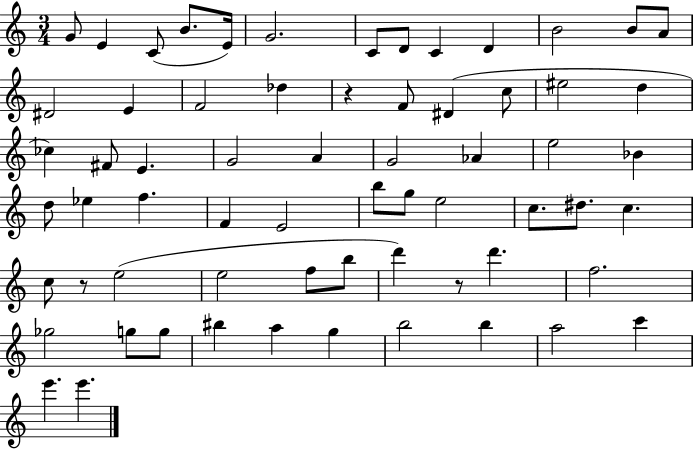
G4/e E4/q C4/e B4/e. E4/s G4/h. C4/e D4/e C4/q D4/q B4/h B4/e A4/e D#4/h E4/q F4/h Db5/q R/q F4/e D#4/q C5/e E#5/h D5/q Cb5/q F#4/e E4/q. G4/h A4/q G4/h Ab4/q E5/h Bb4/q D5/e Eb5/q F5/q. F4/q E4/h B5/e G5/e E5/h C5/e. D#5/e. C5/q. C5/e R/e E5/h E5/h F5/e B5/e D6/q R/e D6/q. F5/h. Gb5/h G5/e G5/e B#5/q A5/q G5/q B5/h B5/q A5/h C6/q E6/q. E6/q.